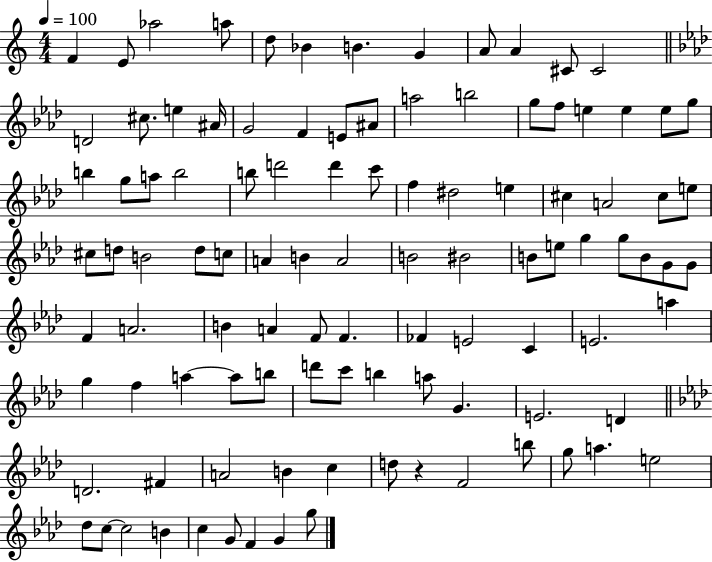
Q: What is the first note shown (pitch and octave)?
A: F4